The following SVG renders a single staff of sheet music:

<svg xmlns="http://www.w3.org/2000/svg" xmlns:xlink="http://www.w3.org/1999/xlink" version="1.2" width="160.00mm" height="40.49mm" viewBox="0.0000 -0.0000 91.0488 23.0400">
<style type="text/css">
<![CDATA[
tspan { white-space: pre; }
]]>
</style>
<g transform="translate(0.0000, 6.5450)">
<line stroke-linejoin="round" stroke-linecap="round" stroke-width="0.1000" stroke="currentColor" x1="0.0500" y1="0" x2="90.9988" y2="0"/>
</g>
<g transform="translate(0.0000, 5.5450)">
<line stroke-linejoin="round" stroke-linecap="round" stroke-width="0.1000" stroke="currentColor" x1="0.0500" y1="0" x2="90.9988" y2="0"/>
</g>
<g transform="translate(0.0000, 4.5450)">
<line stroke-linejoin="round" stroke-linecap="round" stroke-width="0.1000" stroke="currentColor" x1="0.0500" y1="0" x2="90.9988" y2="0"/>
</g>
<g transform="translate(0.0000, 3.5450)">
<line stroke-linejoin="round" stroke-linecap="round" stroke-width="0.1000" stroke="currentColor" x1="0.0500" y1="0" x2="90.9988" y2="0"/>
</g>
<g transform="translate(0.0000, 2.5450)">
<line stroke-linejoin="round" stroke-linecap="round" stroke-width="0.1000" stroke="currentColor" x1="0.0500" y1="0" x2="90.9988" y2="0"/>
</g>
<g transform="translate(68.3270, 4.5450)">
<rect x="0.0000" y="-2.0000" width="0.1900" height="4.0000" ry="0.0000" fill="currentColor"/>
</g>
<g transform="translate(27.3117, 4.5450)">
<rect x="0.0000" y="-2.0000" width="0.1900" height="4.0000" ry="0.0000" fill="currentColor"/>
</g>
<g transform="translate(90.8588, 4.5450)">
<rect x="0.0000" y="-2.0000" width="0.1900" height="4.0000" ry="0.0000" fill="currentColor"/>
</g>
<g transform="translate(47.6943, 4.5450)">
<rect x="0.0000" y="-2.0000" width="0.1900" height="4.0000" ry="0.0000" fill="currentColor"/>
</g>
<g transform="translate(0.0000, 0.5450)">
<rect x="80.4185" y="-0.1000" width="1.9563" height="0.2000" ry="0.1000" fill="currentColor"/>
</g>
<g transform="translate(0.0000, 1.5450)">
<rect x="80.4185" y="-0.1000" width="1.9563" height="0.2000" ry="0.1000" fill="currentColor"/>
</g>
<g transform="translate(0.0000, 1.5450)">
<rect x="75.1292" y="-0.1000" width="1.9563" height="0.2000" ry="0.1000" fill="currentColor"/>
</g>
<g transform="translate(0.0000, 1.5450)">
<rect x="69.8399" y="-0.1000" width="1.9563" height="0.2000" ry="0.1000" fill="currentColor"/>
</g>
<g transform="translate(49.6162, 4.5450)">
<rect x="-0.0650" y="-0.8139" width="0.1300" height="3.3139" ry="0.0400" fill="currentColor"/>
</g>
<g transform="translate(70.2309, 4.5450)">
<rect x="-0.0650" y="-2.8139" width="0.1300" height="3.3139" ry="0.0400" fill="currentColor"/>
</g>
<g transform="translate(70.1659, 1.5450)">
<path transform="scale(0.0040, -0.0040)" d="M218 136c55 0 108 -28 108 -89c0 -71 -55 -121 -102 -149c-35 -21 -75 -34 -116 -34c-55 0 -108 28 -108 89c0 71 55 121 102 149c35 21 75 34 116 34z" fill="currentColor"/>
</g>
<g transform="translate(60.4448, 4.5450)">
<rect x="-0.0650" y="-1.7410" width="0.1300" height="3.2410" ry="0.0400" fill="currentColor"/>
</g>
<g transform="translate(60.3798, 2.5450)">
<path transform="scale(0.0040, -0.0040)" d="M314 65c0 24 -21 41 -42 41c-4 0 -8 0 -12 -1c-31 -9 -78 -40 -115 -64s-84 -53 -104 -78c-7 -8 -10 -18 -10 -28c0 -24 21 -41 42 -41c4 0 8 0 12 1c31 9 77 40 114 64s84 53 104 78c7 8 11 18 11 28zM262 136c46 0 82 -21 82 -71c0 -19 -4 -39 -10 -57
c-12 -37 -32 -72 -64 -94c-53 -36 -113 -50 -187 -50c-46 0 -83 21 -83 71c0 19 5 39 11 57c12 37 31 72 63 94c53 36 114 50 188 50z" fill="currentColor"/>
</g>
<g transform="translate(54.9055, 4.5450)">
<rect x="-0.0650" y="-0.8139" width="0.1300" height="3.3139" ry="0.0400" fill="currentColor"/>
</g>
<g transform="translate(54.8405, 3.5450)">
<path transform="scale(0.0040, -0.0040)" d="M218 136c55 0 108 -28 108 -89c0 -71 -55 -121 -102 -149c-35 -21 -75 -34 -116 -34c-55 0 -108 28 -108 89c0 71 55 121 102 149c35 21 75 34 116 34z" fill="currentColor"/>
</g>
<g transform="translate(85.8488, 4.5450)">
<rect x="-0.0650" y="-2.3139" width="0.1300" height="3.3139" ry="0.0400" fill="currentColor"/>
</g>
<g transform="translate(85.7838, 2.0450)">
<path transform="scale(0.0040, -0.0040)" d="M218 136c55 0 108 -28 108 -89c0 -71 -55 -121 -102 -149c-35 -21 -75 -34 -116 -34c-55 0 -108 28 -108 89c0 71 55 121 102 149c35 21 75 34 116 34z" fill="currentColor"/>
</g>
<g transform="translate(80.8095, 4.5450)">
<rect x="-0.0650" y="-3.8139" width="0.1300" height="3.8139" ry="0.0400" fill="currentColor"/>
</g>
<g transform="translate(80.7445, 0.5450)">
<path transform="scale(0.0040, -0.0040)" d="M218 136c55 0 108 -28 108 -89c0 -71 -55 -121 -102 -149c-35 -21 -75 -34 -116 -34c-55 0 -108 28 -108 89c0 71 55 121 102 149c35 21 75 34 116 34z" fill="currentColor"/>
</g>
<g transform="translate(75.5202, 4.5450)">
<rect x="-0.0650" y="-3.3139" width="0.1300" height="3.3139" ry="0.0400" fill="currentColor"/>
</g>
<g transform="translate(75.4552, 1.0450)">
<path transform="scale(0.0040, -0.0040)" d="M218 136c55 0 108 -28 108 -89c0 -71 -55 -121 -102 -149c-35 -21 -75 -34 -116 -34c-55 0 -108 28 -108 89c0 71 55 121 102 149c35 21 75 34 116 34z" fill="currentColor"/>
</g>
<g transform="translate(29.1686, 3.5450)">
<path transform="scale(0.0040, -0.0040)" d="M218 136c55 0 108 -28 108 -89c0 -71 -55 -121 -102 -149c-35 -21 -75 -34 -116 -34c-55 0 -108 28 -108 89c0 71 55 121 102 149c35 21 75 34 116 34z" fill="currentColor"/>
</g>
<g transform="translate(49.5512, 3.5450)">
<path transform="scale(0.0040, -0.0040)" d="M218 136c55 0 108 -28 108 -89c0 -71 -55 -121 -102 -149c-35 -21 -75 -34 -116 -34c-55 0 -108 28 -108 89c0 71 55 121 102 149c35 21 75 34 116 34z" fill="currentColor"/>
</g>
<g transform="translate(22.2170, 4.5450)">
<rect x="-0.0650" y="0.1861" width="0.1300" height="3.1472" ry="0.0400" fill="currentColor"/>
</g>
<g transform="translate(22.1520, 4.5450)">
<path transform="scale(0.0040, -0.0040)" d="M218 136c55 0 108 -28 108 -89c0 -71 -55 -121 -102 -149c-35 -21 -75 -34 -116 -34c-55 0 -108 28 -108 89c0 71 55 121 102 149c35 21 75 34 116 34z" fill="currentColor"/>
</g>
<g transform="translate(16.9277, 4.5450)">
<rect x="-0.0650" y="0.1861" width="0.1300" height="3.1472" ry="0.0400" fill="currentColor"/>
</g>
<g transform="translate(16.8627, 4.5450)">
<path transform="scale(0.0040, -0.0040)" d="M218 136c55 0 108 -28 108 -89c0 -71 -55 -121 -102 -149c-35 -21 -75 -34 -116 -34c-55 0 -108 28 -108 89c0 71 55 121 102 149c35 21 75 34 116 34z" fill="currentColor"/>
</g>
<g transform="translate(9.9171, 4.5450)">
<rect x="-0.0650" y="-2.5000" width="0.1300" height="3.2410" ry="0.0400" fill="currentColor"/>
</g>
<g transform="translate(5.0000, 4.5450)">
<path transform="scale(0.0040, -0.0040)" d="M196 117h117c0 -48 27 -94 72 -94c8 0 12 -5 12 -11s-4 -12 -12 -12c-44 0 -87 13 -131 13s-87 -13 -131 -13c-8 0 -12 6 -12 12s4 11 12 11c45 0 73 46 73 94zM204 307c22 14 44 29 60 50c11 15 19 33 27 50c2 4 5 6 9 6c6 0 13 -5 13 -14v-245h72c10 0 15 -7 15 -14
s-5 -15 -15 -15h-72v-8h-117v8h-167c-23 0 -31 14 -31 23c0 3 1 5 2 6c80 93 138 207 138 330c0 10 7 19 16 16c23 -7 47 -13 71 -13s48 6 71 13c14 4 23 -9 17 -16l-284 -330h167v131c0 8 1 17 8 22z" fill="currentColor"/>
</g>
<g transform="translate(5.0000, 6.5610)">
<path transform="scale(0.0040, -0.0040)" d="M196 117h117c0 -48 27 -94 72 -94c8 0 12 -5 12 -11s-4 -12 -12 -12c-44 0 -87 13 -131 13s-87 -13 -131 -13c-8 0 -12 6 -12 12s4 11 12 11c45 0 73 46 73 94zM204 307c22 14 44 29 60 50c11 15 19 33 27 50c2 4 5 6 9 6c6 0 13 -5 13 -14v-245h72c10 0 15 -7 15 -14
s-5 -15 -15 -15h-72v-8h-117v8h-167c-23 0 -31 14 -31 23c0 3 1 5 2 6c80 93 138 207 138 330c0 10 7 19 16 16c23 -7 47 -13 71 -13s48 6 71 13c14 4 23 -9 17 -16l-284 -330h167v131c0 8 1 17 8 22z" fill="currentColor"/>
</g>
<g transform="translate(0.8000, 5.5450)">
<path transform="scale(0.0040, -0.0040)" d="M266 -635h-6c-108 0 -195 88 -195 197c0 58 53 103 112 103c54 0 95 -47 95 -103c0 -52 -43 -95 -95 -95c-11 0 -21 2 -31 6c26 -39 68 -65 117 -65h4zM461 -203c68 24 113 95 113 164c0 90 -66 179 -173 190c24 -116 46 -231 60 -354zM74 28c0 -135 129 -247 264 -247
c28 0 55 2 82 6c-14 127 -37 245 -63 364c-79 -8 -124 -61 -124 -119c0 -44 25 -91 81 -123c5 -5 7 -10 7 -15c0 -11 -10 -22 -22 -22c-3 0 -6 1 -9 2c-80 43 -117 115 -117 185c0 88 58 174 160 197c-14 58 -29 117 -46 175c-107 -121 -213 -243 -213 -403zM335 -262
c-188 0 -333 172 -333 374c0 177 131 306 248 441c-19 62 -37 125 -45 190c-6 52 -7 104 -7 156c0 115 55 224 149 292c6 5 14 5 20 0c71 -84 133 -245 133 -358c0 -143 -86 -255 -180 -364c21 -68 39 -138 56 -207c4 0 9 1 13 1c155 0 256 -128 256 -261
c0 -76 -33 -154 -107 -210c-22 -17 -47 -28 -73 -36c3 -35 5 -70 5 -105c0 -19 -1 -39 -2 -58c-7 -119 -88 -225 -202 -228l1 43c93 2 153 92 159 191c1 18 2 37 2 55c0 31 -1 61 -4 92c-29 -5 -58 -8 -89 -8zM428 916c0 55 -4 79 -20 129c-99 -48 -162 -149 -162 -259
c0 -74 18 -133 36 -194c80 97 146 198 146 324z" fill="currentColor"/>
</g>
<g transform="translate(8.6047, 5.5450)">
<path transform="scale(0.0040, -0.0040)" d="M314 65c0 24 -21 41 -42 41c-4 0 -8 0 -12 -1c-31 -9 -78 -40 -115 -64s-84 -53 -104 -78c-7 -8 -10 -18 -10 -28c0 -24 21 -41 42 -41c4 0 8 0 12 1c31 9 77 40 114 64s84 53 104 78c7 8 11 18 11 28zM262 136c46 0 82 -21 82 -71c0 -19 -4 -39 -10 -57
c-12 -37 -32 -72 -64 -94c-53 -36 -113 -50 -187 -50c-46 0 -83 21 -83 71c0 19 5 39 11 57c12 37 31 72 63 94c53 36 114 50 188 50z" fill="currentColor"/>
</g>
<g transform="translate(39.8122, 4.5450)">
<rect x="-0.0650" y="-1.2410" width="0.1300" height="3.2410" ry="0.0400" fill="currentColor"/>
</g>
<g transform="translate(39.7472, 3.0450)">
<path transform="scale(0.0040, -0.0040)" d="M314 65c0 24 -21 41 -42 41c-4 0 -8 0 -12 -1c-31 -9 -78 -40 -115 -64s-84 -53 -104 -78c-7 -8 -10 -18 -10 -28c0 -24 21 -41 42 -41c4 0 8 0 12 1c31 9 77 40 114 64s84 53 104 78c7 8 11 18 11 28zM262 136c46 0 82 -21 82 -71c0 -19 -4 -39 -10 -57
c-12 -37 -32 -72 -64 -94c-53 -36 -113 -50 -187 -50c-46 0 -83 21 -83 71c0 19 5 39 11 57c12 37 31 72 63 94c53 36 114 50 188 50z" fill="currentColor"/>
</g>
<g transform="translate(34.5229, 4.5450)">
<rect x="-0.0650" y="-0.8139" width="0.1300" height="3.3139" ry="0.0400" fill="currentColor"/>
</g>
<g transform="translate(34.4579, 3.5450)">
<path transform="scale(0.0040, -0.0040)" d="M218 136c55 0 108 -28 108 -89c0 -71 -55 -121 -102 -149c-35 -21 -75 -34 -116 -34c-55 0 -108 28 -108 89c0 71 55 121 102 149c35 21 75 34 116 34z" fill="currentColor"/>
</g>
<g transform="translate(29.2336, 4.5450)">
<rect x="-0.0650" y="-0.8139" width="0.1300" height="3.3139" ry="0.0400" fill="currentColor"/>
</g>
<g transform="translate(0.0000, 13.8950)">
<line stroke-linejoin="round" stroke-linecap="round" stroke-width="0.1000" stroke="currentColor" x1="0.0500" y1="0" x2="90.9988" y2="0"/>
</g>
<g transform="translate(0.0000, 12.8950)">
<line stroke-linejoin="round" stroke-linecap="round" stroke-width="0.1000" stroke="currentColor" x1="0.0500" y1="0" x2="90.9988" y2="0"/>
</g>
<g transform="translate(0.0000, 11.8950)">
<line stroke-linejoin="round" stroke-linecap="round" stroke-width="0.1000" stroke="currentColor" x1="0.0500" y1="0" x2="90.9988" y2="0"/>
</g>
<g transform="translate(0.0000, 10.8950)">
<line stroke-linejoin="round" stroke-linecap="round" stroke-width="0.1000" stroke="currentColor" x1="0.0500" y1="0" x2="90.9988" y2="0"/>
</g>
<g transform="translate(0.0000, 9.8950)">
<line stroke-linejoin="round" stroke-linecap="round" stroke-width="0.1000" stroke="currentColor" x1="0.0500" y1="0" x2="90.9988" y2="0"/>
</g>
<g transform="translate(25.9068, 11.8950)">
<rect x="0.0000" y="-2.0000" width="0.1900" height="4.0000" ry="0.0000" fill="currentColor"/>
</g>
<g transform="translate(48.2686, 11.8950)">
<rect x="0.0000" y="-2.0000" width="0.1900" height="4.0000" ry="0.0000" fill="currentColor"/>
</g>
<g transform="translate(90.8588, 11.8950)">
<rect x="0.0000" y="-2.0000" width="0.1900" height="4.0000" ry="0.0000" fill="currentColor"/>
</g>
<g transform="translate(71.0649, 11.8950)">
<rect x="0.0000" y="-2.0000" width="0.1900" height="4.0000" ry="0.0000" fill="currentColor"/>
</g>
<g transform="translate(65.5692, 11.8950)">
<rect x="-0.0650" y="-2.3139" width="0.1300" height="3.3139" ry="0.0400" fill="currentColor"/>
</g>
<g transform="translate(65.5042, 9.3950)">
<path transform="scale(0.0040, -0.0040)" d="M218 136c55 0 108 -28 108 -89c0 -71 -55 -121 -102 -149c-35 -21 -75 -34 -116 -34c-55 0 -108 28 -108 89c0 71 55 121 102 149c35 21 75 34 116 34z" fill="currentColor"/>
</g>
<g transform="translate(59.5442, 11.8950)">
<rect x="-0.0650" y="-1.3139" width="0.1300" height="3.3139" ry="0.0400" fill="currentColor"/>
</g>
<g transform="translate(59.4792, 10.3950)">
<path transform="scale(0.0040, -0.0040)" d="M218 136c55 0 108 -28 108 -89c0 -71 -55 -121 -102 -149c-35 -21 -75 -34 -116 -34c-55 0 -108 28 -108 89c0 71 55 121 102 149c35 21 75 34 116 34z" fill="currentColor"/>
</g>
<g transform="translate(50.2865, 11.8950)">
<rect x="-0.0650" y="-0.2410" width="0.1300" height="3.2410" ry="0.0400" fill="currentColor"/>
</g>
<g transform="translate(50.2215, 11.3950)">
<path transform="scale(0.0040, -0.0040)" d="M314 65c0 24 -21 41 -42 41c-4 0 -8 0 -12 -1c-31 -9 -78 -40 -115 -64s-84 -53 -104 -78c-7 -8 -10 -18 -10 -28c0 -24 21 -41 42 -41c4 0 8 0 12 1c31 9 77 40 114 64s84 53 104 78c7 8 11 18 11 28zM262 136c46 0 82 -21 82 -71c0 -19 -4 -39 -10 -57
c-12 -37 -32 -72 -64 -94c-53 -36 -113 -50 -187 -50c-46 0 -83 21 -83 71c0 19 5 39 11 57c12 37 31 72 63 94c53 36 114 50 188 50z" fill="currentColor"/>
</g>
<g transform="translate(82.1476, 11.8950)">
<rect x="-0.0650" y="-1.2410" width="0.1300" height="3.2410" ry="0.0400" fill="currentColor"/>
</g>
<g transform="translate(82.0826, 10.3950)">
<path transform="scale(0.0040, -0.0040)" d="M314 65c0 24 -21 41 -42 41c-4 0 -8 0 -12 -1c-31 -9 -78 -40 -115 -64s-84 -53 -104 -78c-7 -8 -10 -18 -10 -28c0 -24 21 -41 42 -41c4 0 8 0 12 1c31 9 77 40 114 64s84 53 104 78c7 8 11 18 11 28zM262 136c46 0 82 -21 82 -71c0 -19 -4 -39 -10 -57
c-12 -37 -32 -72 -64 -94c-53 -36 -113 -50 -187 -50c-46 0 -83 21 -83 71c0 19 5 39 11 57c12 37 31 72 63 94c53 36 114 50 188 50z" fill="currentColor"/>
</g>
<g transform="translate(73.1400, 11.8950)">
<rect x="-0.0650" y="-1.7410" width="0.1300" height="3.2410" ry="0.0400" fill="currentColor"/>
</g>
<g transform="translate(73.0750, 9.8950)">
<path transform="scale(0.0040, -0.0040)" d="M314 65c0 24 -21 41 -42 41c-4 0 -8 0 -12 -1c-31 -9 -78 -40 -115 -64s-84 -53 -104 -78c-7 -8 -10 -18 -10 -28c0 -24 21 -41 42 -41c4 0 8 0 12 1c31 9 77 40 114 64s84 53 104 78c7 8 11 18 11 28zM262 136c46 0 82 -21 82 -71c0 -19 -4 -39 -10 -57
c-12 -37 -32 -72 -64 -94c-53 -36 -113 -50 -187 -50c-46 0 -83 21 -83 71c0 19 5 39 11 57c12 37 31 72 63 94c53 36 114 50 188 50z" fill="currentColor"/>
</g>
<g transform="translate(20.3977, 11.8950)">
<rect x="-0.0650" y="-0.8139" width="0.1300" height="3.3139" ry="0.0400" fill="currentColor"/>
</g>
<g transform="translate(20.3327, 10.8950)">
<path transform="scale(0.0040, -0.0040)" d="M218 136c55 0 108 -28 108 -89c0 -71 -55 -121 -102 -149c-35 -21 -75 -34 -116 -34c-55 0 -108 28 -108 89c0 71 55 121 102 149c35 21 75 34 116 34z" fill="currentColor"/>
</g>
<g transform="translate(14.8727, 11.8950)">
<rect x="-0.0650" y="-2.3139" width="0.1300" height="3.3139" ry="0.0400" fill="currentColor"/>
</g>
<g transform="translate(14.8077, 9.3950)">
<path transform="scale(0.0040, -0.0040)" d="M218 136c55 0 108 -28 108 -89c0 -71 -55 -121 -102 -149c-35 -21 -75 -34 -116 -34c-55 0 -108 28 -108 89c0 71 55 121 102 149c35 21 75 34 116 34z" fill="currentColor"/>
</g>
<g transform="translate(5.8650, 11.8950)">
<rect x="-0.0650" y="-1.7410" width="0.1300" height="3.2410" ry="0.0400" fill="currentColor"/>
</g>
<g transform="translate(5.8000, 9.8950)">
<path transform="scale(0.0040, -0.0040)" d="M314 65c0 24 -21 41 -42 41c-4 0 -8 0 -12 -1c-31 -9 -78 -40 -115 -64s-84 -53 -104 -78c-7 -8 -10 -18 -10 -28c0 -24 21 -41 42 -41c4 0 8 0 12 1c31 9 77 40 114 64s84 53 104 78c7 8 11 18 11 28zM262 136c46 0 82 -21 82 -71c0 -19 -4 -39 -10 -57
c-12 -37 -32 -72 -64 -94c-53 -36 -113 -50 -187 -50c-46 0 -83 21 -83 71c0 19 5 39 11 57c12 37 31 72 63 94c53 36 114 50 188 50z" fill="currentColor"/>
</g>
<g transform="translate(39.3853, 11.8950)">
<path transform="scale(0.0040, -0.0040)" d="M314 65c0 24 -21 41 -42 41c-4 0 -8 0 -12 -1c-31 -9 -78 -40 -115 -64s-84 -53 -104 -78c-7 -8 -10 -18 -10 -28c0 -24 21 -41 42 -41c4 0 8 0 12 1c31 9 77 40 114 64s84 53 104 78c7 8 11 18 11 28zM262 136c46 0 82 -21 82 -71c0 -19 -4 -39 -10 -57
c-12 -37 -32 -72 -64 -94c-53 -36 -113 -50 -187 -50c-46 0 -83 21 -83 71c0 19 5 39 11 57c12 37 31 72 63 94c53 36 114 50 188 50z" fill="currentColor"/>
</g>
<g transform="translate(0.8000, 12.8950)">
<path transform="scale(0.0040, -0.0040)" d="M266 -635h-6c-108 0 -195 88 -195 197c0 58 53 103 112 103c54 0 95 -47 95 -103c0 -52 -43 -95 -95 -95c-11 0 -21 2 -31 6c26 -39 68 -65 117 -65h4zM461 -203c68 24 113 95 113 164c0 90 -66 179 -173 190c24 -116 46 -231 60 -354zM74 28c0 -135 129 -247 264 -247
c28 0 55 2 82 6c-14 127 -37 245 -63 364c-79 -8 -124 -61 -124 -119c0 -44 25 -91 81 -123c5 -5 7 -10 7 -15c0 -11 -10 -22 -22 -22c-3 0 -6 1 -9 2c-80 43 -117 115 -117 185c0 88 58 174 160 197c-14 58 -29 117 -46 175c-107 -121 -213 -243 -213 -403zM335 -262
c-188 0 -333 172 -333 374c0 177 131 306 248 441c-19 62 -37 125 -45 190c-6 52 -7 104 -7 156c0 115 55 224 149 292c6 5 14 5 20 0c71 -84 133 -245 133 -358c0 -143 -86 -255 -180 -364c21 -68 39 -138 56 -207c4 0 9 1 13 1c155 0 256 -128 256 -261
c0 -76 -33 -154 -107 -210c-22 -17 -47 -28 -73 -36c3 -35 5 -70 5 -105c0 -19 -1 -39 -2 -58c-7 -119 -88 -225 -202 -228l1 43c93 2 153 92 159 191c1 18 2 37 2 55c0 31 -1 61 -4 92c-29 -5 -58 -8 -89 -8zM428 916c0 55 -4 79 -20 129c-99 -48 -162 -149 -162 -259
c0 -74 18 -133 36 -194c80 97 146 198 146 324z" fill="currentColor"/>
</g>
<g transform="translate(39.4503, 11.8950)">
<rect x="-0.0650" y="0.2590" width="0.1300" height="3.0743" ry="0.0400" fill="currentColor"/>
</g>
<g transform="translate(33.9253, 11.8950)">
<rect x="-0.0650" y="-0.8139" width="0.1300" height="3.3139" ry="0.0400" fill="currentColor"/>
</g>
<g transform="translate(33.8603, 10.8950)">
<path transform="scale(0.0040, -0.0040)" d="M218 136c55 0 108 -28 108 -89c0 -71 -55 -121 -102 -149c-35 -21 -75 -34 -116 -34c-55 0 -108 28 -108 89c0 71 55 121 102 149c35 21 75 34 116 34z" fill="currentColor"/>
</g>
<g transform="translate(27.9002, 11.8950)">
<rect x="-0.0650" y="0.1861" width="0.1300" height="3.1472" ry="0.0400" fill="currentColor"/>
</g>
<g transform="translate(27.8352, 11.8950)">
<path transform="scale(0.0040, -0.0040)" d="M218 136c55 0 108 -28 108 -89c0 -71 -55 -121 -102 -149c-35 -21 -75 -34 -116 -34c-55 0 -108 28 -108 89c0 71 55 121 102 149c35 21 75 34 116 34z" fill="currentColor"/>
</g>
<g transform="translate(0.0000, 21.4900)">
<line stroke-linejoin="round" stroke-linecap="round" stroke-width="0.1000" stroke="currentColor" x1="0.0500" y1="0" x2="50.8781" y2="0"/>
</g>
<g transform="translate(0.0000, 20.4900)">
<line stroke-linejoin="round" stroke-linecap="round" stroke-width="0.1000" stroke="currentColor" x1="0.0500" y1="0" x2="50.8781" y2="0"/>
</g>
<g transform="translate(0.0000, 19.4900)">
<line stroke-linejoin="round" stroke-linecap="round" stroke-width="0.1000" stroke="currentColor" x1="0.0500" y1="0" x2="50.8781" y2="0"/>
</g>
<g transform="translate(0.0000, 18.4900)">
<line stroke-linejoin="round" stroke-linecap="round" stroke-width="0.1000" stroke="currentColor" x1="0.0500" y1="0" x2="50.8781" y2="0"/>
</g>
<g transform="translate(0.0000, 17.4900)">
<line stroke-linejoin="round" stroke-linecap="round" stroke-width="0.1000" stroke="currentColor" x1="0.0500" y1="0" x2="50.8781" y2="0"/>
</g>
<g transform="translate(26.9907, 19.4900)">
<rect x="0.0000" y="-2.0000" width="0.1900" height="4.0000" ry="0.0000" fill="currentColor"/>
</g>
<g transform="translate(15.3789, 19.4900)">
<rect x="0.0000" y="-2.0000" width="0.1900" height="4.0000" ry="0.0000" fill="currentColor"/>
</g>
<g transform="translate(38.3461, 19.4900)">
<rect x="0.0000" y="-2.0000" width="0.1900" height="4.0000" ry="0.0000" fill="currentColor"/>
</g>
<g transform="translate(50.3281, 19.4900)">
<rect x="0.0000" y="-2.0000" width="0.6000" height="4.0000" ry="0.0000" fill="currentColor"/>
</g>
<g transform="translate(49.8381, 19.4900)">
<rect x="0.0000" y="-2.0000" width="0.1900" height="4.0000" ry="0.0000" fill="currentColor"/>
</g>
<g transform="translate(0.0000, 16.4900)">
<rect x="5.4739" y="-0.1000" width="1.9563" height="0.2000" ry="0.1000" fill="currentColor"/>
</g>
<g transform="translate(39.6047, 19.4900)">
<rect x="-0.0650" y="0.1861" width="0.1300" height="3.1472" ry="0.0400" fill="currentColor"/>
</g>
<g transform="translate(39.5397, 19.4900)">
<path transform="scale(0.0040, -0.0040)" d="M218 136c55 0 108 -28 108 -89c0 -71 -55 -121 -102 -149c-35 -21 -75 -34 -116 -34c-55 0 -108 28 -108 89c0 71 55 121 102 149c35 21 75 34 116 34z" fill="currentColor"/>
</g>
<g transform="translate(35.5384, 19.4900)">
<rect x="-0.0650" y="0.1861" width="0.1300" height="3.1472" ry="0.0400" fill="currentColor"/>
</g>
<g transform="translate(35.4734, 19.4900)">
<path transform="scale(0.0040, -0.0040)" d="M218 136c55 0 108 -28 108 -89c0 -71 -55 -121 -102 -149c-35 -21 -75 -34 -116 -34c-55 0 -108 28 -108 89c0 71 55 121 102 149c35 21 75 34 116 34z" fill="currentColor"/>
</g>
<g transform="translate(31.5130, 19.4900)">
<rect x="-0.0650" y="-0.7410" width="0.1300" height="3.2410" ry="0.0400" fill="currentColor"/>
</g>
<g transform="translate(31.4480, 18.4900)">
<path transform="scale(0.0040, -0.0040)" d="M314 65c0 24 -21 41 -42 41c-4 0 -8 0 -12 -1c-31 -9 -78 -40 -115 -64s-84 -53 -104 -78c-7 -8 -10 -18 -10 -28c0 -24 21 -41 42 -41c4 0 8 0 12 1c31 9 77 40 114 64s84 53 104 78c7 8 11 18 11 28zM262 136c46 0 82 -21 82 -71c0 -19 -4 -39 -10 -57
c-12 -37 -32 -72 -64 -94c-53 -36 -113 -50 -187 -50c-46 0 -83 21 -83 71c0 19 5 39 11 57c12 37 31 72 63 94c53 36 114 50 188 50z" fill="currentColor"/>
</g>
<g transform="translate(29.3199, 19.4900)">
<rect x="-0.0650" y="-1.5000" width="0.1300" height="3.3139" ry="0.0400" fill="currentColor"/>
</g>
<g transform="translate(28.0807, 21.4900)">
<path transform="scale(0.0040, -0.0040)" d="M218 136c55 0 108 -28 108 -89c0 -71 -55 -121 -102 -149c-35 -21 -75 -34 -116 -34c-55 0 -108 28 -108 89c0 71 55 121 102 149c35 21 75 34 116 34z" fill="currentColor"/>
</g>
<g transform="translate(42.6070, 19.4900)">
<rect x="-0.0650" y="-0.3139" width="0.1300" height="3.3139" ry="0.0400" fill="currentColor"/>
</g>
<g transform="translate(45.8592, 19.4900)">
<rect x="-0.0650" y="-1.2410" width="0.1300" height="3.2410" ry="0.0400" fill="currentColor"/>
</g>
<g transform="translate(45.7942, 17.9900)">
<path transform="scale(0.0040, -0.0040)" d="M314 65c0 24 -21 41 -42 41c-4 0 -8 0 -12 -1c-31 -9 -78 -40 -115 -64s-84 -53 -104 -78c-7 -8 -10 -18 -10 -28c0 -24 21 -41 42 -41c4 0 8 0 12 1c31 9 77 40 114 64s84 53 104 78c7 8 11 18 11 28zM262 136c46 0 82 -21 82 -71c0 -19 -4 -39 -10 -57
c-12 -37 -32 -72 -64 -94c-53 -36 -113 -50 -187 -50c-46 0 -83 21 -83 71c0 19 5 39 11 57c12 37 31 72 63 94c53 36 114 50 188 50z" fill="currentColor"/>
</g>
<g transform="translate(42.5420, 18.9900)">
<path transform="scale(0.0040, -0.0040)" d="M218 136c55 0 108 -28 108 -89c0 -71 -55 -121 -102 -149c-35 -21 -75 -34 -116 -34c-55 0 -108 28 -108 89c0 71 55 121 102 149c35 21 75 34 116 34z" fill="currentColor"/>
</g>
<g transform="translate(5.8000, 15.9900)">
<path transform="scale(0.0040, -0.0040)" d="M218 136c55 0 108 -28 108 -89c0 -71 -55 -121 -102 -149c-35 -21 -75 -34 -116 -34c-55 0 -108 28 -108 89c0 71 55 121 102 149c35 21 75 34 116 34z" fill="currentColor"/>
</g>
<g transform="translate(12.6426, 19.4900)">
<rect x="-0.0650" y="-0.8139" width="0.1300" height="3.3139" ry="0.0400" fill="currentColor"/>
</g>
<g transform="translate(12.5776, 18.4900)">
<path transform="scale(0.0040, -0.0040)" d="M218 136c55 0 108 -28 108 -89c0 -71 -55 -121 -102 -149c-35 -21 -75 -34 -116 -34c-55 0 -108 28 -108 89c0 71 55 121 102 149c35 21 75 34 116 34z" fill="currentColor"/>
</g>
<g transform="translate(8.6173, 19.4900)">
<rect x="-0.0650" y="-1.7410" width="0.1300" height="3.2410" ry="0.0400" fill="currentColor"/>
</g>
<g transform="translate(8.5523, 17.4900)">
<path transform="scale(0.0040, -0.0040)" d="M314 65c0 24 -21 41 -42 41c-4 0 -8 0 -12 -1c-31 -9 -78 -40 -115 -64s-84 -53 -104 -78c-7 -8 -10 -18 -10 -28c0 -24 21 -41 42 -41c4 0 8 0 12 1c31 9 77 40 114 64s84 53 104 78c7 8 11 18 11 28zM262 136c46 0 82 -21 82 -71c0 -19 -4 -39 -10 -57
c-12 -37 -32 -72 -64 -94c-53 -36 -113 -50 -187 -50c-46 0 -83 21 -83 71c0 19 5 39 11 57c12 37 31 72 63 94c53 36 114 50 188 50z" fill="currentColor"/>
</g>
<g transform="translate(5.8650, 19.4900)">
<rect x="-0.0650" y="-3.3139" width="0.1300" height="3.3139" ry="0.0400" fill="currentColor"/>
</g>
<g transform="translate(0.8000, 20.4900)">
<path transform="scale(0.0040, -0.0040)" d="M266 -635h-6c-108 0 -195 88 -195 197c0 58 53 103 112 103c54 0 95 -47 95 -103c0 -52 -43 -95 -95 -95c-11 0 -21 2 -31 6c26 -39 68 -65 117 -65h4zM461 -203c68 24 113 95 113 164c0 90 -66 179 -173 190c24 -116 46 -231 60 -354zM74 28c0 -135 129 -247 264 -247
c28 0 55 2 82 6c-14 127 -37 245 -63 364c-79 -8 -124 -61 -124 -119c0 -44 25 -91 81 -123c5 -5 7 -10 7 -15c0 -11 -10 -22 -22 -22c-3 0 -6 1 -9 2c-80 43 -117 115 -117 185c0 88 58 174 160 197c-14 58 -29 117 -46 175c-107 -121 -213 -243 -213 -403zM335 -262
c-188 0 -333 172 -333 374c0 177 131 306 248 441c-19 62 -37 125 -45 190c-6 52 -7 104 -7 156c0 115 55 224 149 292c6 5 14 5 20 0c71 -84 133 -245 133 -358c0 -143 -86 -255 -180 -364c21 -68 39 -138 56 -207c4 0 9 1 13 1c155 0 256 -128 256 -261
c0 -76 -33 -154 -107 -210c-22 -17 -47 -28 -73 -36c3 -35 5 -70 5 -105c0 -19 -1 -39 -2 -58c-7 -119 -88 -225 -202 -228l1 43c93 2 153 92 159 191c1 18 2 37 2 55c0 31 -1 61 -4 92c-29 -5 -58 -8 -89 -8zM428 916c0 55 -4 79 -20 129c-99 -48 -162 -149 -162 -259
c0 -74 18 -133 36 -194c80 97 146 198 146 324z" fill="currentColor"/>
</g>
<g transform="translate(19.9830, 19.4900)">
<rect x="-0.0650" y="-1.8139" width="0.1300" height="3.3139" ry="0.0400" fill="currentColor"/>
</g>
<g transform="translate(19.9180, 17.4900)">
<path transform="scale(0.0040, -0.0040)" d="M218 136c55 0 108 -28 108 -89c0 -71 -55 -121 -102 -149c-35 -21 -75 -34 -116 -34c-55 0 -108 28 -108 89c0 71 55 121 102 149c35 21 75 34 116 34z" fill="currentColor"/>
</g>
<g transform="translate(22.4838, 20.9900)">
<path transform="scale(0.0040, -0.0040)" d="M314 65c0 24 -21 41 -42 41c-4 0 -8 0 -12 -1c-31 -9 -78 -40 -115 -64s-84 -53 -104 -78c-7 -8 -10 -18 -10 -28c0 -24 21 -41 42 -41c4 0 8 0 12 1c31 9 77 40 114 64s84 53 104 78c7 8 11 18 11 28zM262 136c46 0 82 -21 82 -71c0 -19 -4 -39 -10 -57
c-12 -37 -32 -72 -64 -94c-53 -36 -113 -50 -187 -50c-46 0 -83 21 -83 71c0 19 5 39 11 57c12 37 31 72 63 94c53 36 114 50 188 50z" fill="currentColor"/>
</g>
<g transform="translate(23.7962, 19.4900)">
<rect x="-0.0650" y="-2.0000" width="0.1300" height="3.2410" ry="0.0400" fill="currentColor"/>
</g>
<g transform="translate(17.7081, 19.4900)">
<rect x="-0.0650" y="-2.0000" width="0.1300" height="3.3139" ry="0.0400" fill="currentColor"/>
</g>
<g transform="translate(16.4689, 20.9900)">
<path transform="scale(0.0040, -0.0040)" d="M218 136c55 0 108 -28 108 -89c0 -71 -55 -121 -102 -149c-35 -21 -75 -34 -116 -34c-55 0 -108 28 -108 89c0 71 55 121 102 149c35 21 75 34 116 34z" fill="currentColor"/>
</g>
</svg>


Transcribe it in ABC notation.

X:1
T:
M:4/4
L:1/8
K:C
G4 B2 B2 | d2 d2 e4 | d2 d2 f4 | a2 b2 c'2 g2 |
f4 g2 d2 | B2 d2 B4 | c4 e2 g2 | f4 e4 |
b2 f4 d2 | F2 f2 F4 | E2 d4 B2 | B2 c2 e4 |]